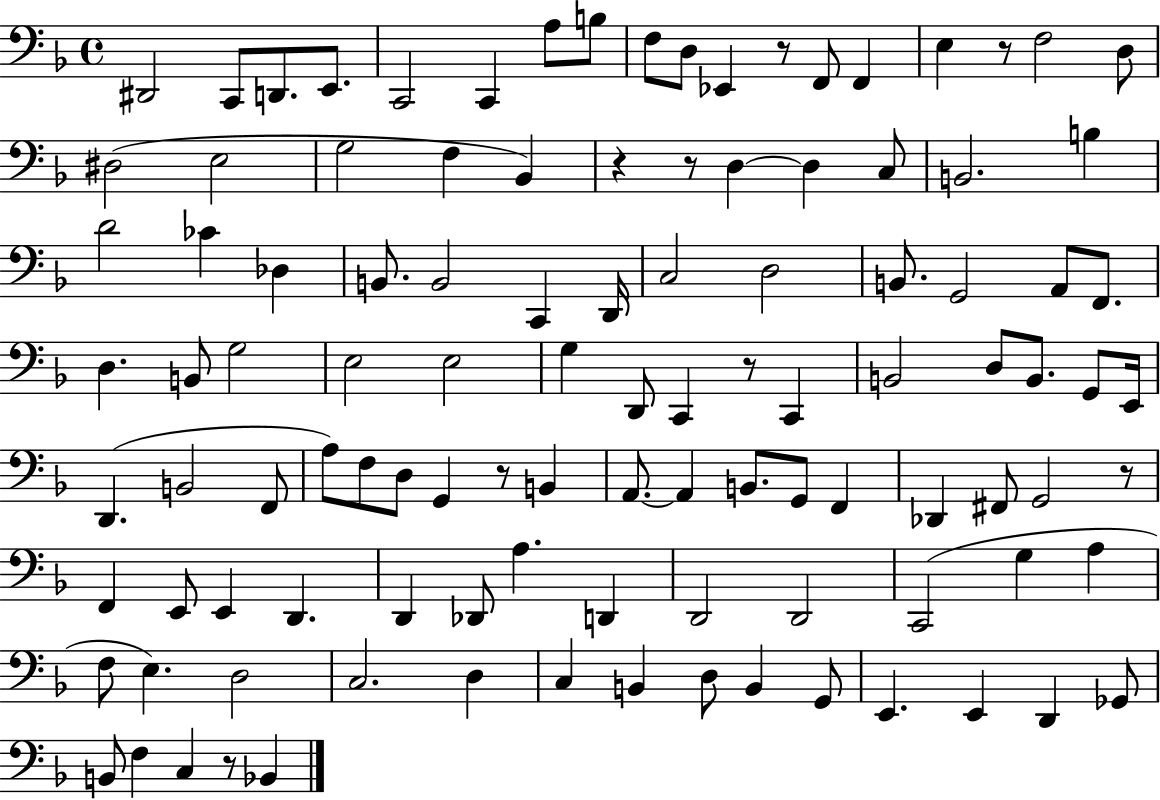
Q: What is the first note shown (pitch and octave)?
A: D#2